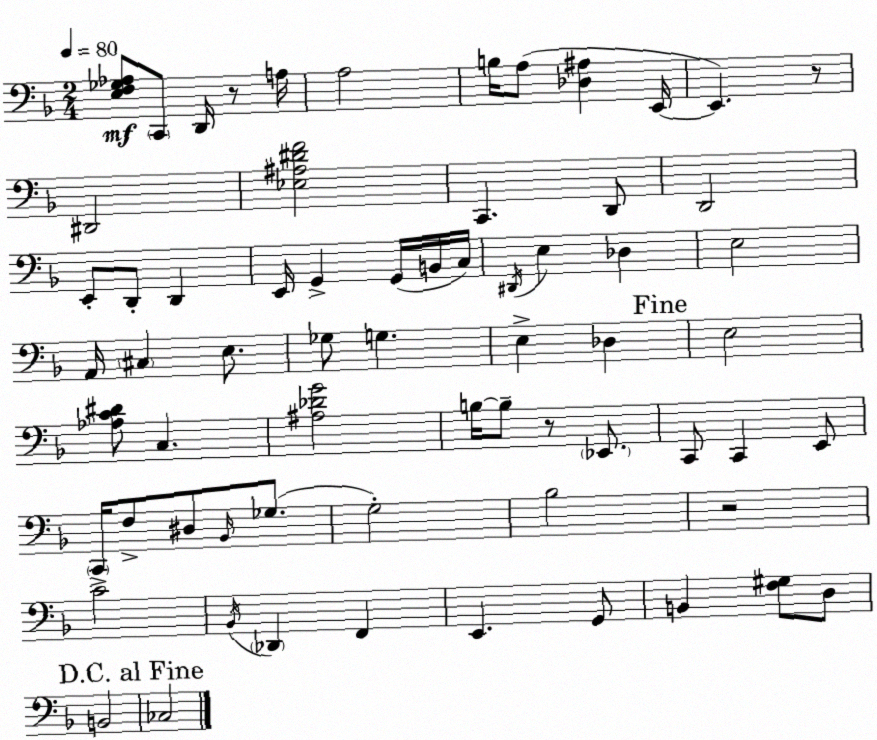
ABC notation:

X:1
T:
M:2/4
L:1/8
Q:1/4=80
K:F clef=bass
!mf![E,F,_G,_A,] C,, D,,/2 z =A,/2 | A,4 | =B,/2 (A, [_D,^A,]2 E,,/2- | E,,3) z |
^D,,4 | [_E,^A,^DF]4 | C,,3 D,, | D,,4 |
.E,, .D,, D,,2 | E,,/2 !accent!G,,2 (G,,/2 =B,,/2 C,/2) | {/^D,,/2} E,2 _D,2 | E,4 |
A,,/2 ^C,2 E,3/2 | _G, =G,3 | !accent!E,2 _D,2 "^Fine"| E,4 |
[_A,C^D] C,3 | [^A,_DG]4 | =B,/2- !tenuto!=B, z _E,,3/2 | C,, C,,2 E,, |
!accent!C,,/2 !accent!F, ^D, {B,,/2} (_G,3/2 | .G,4) | B,4 | z4 |
C4 | {/B,,/2} _D,,2 F,,2 | E,,3 G,, | =B,,2 [F,^G,] D, |
=B,,4 | _C,4 "^D.C. al Fine"|]